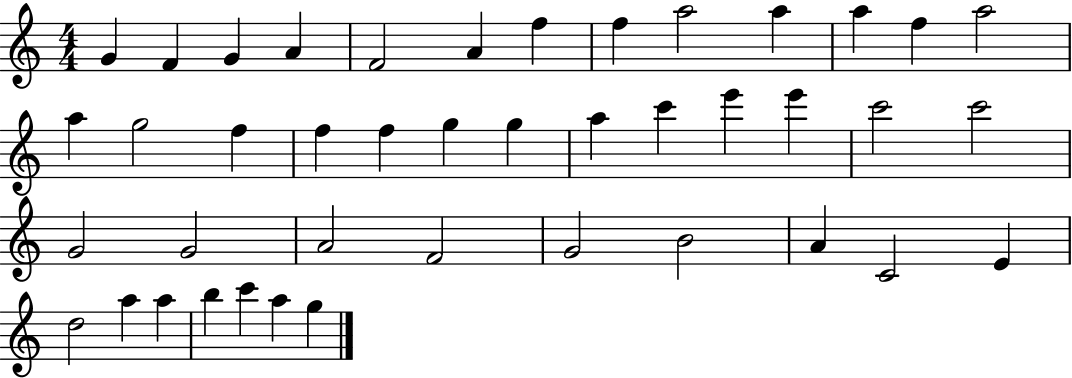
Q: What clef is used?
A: treble